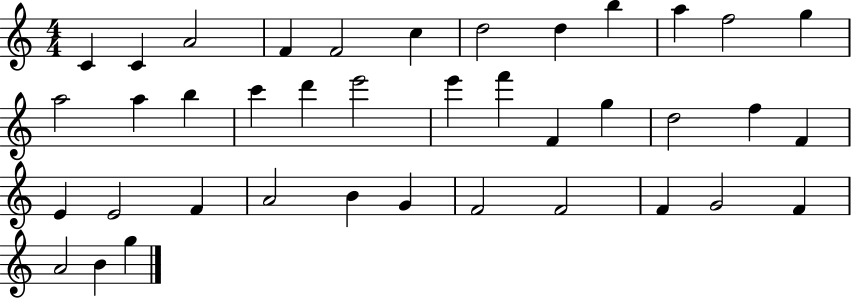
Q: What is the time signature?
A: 4/4